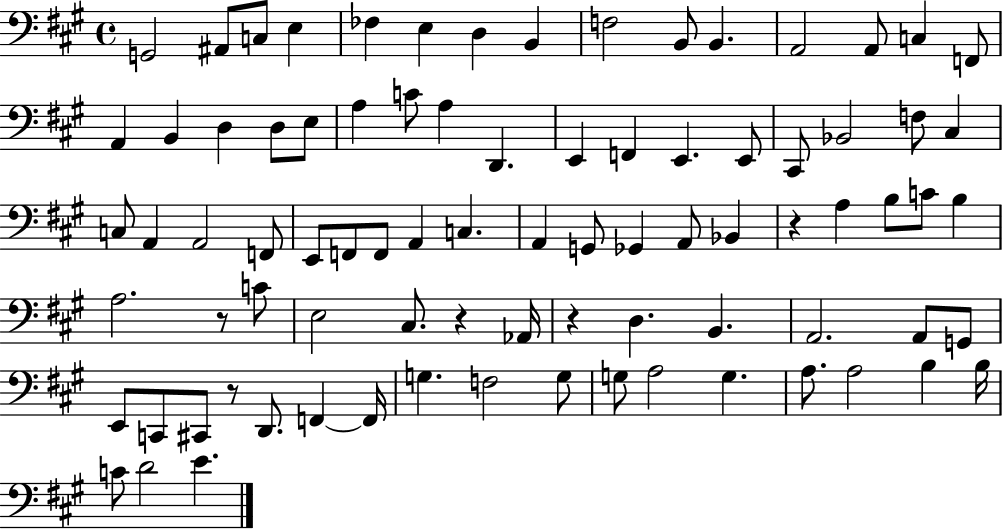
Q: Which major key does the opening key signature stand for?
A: A major